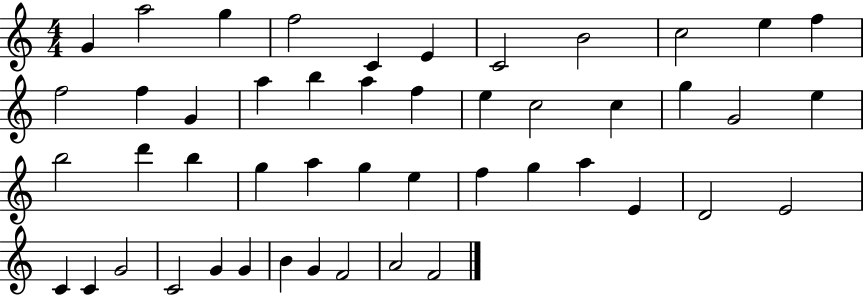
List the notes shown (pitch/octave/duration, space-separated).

G4/q A5/h G5/q F5/h C4/q E4/q C4/h B4/h C5/h E5/q F5/q F5/h F5/q G4/q A5/q B5/q A5/q F5/q E5/q C5/h C5/q G5/q G4/h E5/q B5/h D6/q B5/q G5/q A5/q G5/q E5/q F5/q G5/q A5/q E4/q D4/h E4/h C4/q C4/q G4/h C4/h G4/q G4/q B4/q G4/q F4/h A4/h F4/h